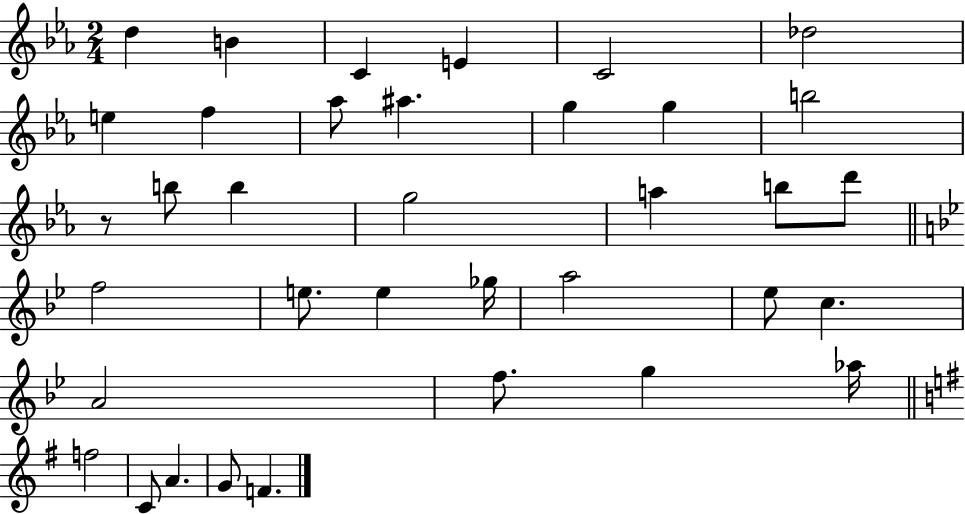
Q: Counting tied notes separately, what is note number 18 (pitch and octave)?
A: B5